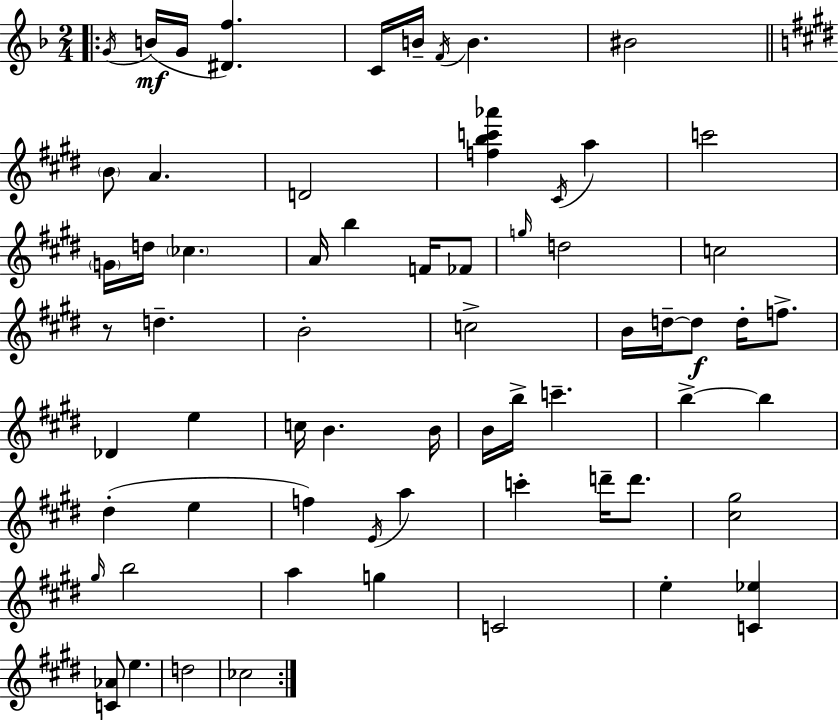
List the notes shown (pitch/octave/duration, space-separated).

{G4/s} B4/s G4/s [D#4,F5]/q. C4/s B4/s {F4/s} B4/q. B#4/h B4/e A4/q. D4/h [F5,B5,C6,Ab6]/q {C#4/s} A5/q C6/h G4/s D5/s Cb5/q. A4/s B5/q F4/s Fb4/e {G5/s} D5/h C5/h R/e D5/q. B4/h C5/h B4/s D5/s D5/e D5/s F5/e. Db4/q E5/q C5/s B4/q. B4/s B4/s B5/s C6/q. B5/q B5/q D#5/q E5/q F5/q {E4/s} A5/q C6/q D6/s D6/e. [C#5,G#5]/h {G#5/s} B5/h A5/q G5/q C4/h E5/q [C4,Eb5]/q [C4,Ab4]/e E5/q. D5/h Cb5/h